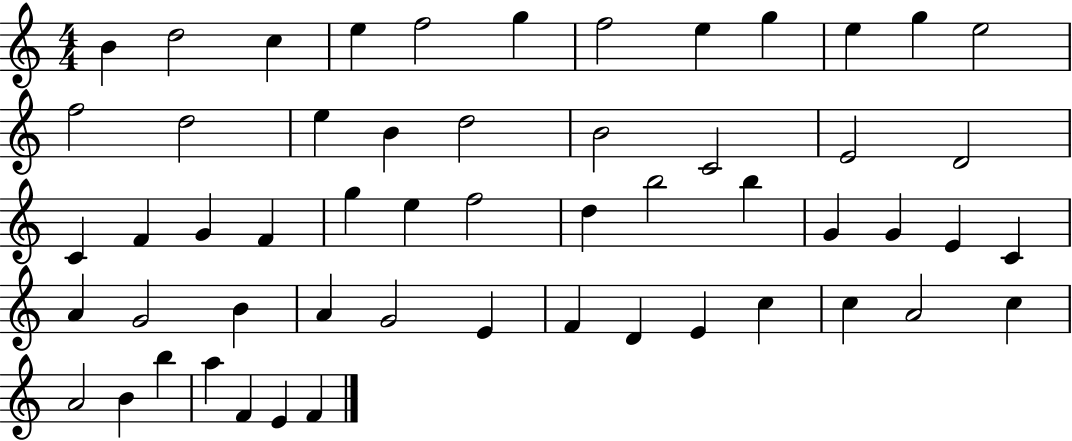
B4/q D5/h C5/q E5/q F5/h G5/q F5/h E5/q G5/q E5/q G5/q E5/h F5/h D5/h E5/q B4/q D5/h B4/h C4/h E4/h D4/h C4/q F4/q G4/q F4/q G5/q E5/q F5/h D5/q B5/h B5/q G4/q G4/q E4/q C4/q A4/q G4/h B4/q A4/q G4/h E4/q F4/q D4/q E4/q C5/q C5/q A4/h C5/q A4/h B4/q B5/q A5/q F4/q E4/q F4/q